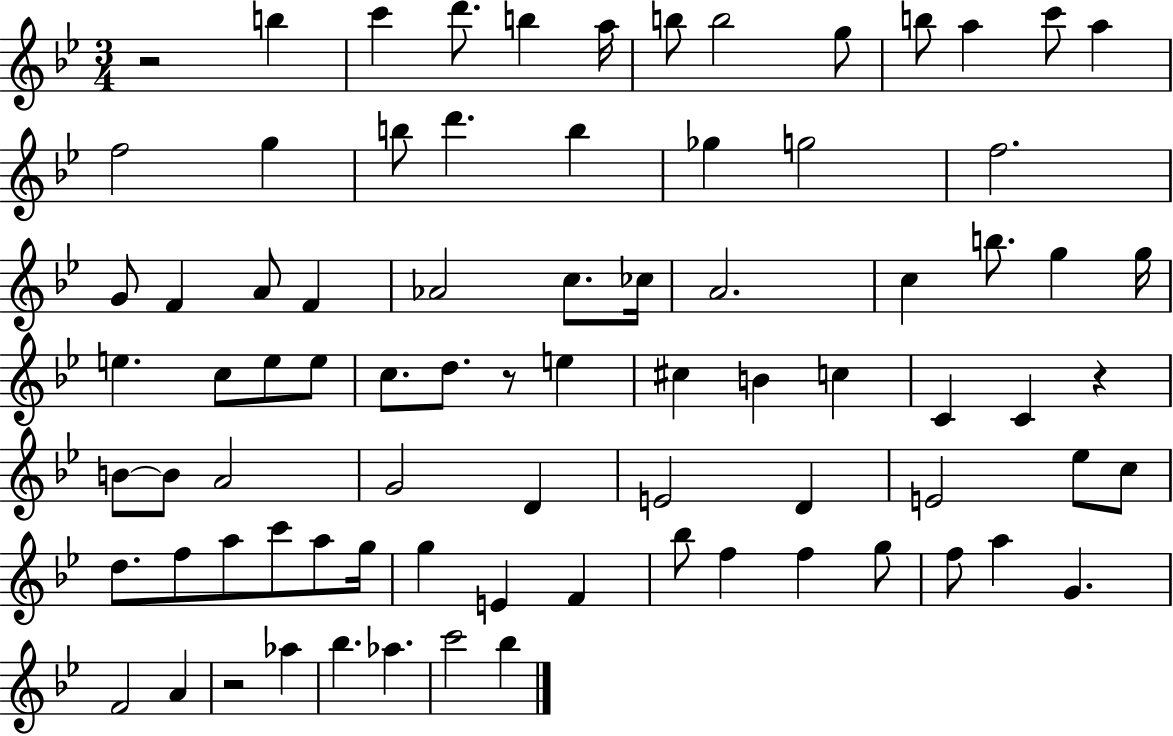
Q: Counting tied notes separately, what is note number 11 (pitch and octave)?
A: C6